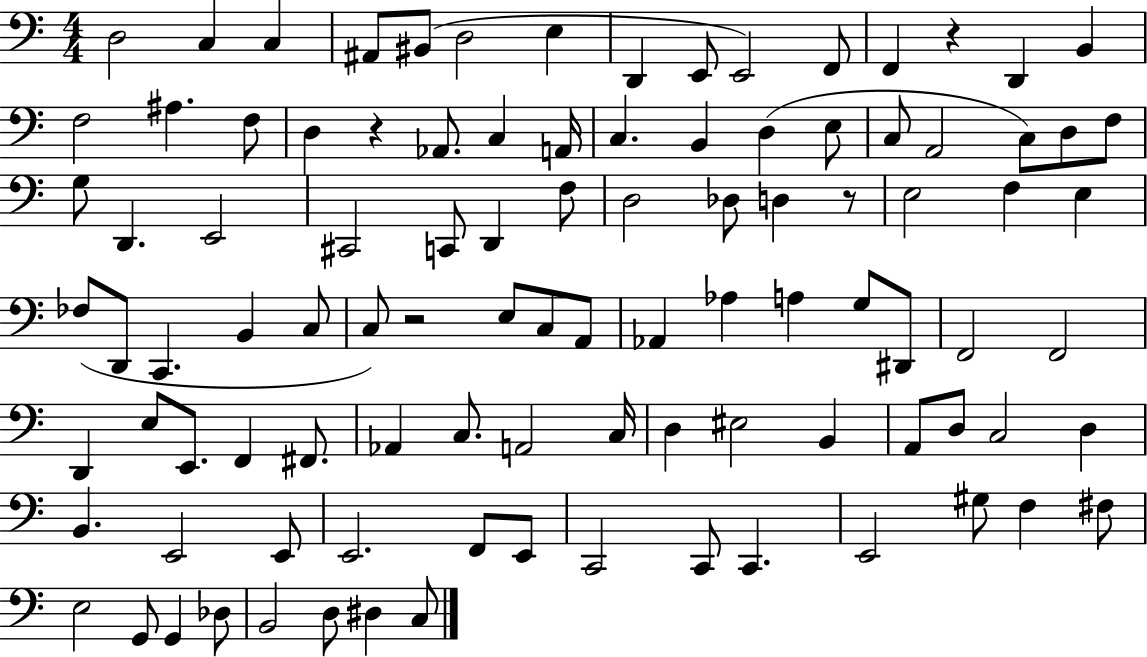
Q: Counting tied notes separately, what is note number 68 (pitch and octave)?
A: C3